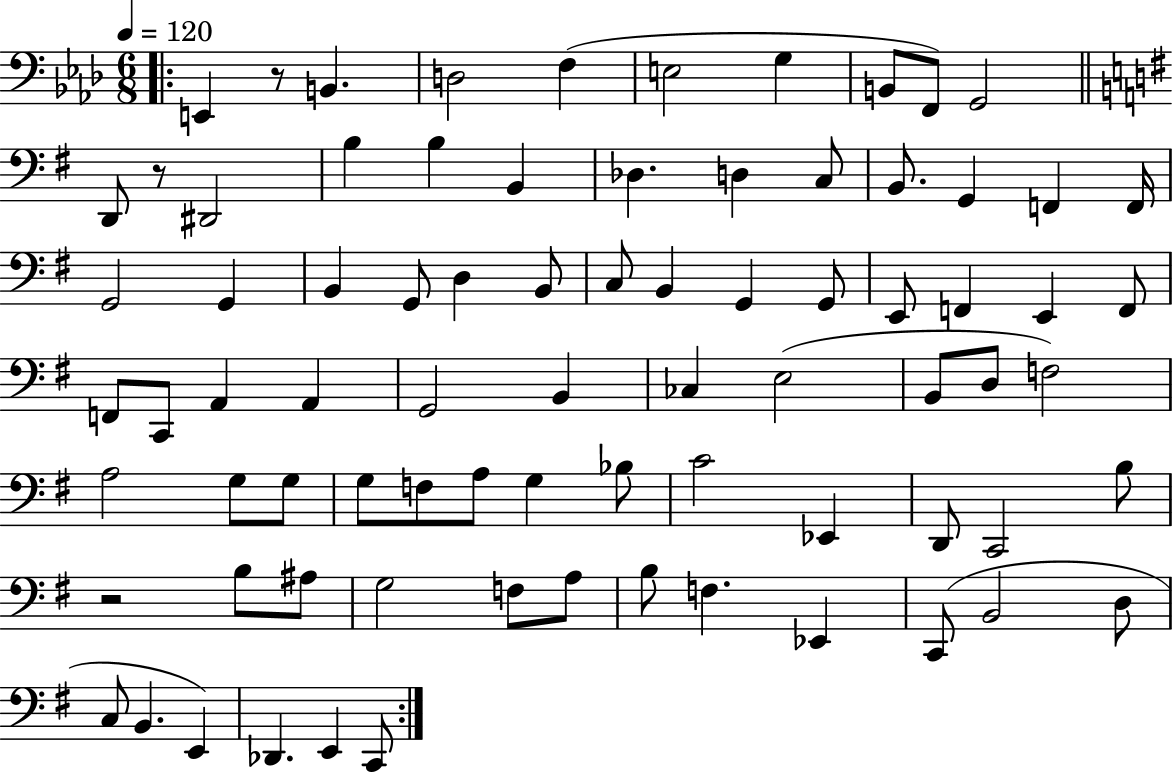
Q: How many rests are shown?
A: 3